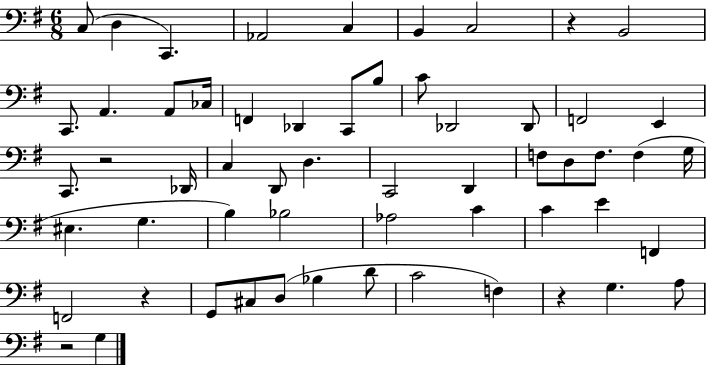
C3/e D3/q C2/q. Ab2/h C3/q B2/q C3/h R/q B2/h C2/e. A2/q. A2/e Cb3/s F2/q Db2/q C2/e B3/e C4/e Db2/h Db2/e F2/h E2/q C2/e. R/h Db2/s C3/q D2/e D3/q. C2/h D2/q F3/e D3/e F3/e. F3/q G3/s E#3/q. G3/q. B3/q Bb3/h Ab3/h C4/q C4/q E4/q F2/q F2/h R/q G2/e C#3/e D3/e Bb3/q D4/e C4/h F3/q R/q G3/q. A3/e R/h G3/q